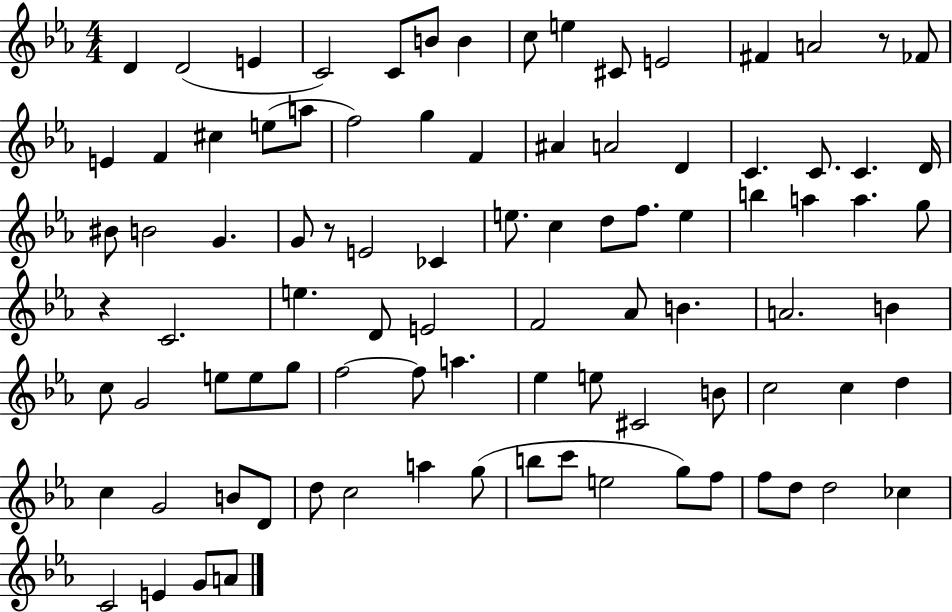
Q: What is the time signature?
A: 4/4